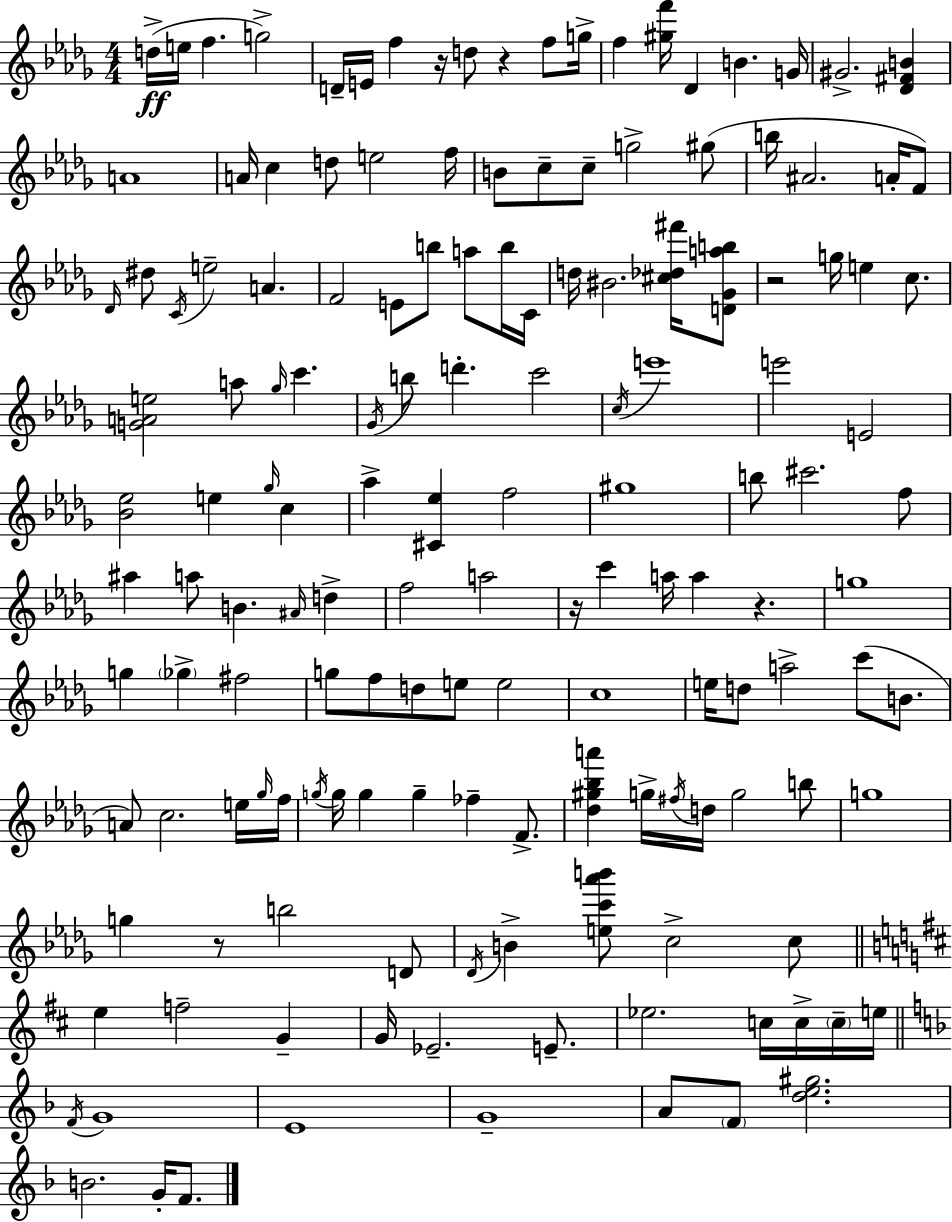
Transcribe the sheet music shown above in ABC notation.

X:1
T:
M:4/4
L:1/8
K:Bbm
(!ff!!accent!=d/2 =e/2 f3 !accent!=g4) | !tenuto!=D/2 =E/2 f2 z/2 =d z2 f !accent!=g/2 | f2 [^gf']/2 D2 =B3 =G/2 | !accent!^G6 [D^F=B]2 |
=A8 | =A/2 c2 =d =e4 f/2 | =B !tenuto!c !tenuto!c !accent!=g4 (^g | =b/2 ^A6 .=A/2 F) |
{D/2} ^d {/C/2} !tenuto!=e4 =A3 | F4 =E =b =a =b/2 C/2 | =d/2 ^B6 [^c_d^f']/2 [=DG=a=b] | z4 =g/2 =e2 c3/2 |
[=G=A=e]4 =a {_g/2} c'3 | {/G/2} =b .=d'3 c'4 | {/c/2} =e'8 | =e'4 =E4 |
[Be]4 =e2 {g/2} c2 | !accent!a2 [^Ce]2 f4 | ^g8 | =b ^c'6 f |
^a2 =a =B3 {^A/2} !accent!=d2 | f4 =a4 | z/2 c'2 =a/2 =a2 z3 | =g8 |
=g2 !accent!_g2 ^f4 | =g f =d =e =e4 | c8 | =e/2 =d !accent!=a4 (c' =B3/2 |
=A) c6 =e/2 {g/2} f/2 | {/=g/2} =g/2 =g2 !tenuto!=g2 !tenuto!_f2 !accent!=F3/2 | [d^gb=a']2 !accent!=g/2 {/^f/2} =d/2 =g4 =b | =g8 |
=g2 z =b4 =D | {/D/2} !accent!=B2 [=ec'a'=b'] !accent!c4 c ||
K:Bm
e2 !tenuto!=f4 !tenuto!G2 | G/2 !tenuto!_E6 !tenuto!=E3/2 | _e6 =c/2 !accent!=c/2 !tenuto!=c/2 =e/2 ||
K:F
{/F/2} G8 | E8 | !tenuto!G8 | A F [de^g]6 |
=B6 .G/2 F3/2 |]